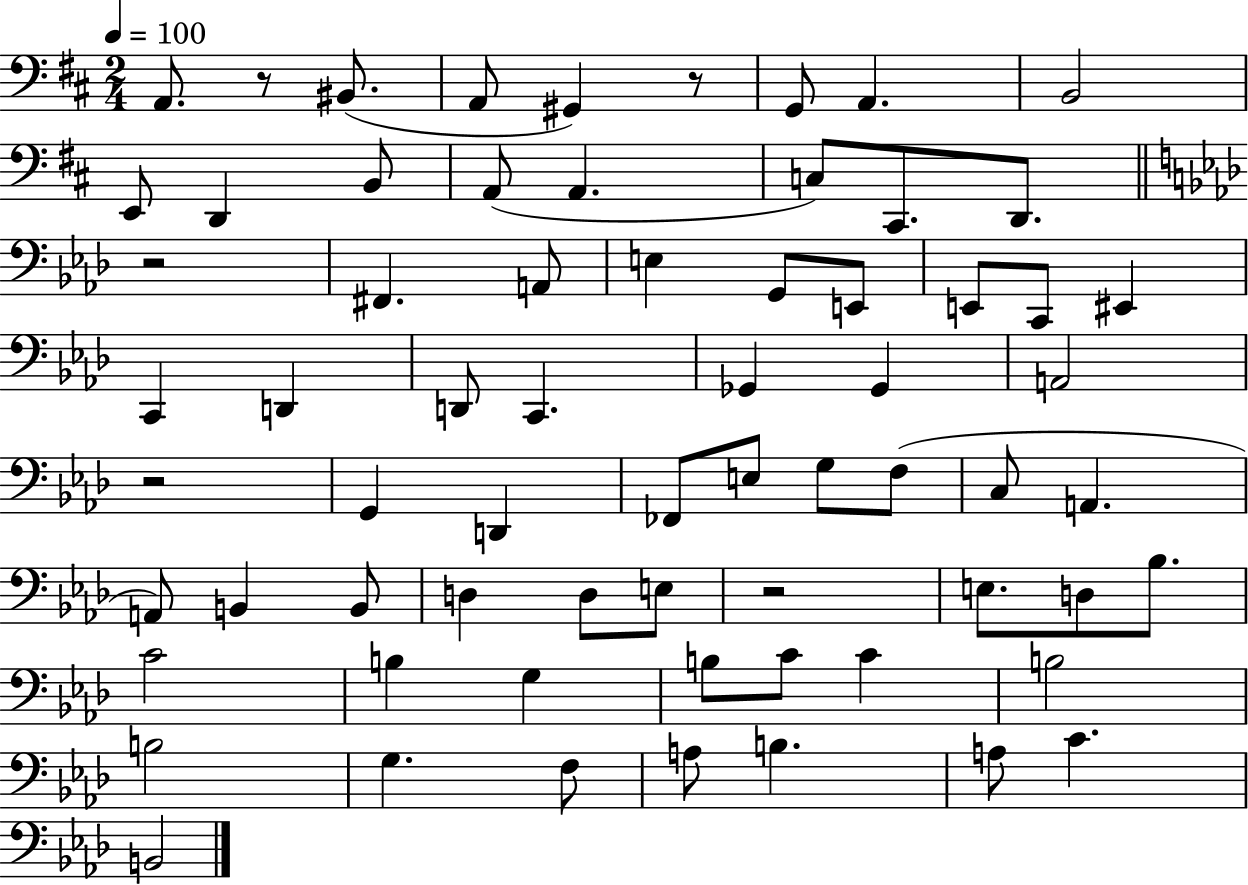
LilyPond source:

{
  \clef bass
  \numericTimeSignature
  \time 2/4
  \key d \major
  \tempo 4 = 100
  a,8. r8 bis,8.( | a,8 gis,4) r8 | g,8 a,4. | b,2 | \break e,8 d,4 b,8 | a,8( a,4. | c8) cis,8. d,8. | \bar "||" \break \key aes \major r2 | fis,4. a,8 | e4 g,8 e,8 | e,8 c,8 eis,4 | \break c,4 d,4 | d,8 c,4. | ges,4 ges,4 | a,2 | \break r2 | g,4 d,4 | fes,8 e8 g8 f8( | c8 a,4. | \break a,8) b,4 b,8 | d4 d8 e8 | r2 | e8. d8 bes8. | \break c'2 | b4 g4 | b8 c'8 c'4 | b2 | \break b2 | g4. f8 | a8 b4. | a8 c'4. | \break b,2 | \bar "|."
}